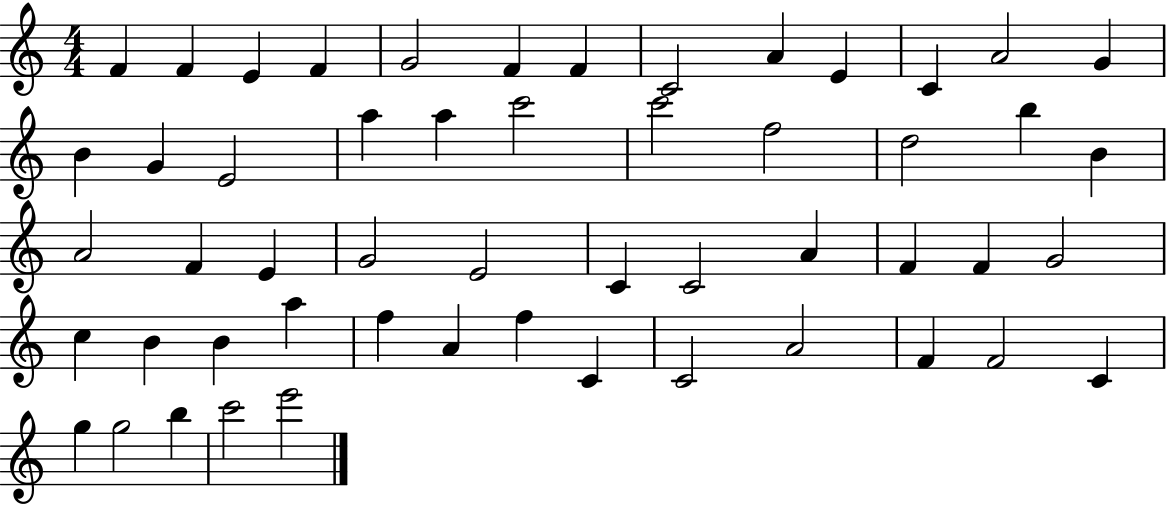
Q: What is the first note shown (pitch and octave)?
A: F4